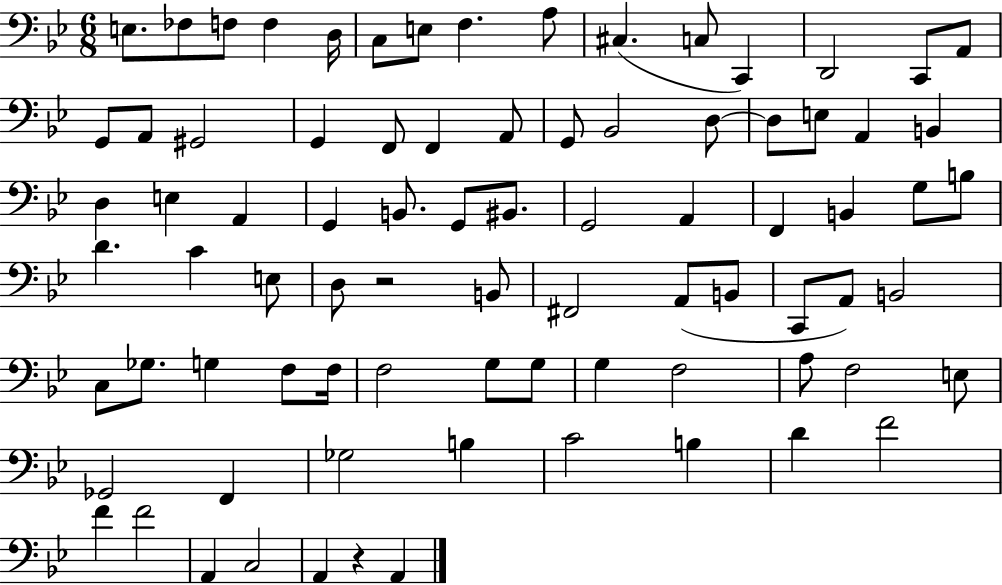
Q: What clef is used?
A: bass